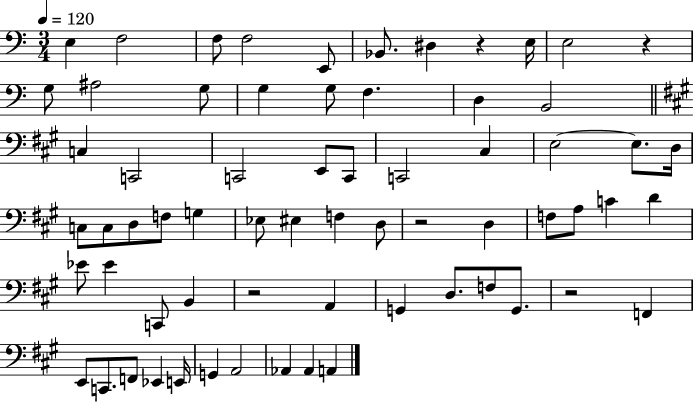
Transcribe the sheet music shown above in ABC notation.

X:1
T:
M:3/4
L:1/8
Q:1/4=120
K:C clef=bass
E,2 F,4 | F, F,4 E,, | _B,,3/2 ^D,2 z2 E,/2 | E,4 z2 |
G, ^A,4 G, | G,2 G, F,3 | D,2 B,,4 ||
K:A clef=bass
=C,2 =C,,4 | =C,,4 E,, =C,, | =C,,4 ^C,2 | E,4- E,3/2 D,/2 |
=C, =C, D, =F, =G,2 | _E, ^E,2 =F,2 D, | z4 D,2 | =F, A, =C2 D2 |
_E _E2 =C,, B,,2 | z4 A,,2 | =G,,2 D,3/2 =F, =G,,3/2 | z4 =F,,2 |
E,, =C,,3/2 =F,, _E,,2 =E,,/2 | =G,,2 A,,4 | _A,,2 _A,,2 =A,,2 |]